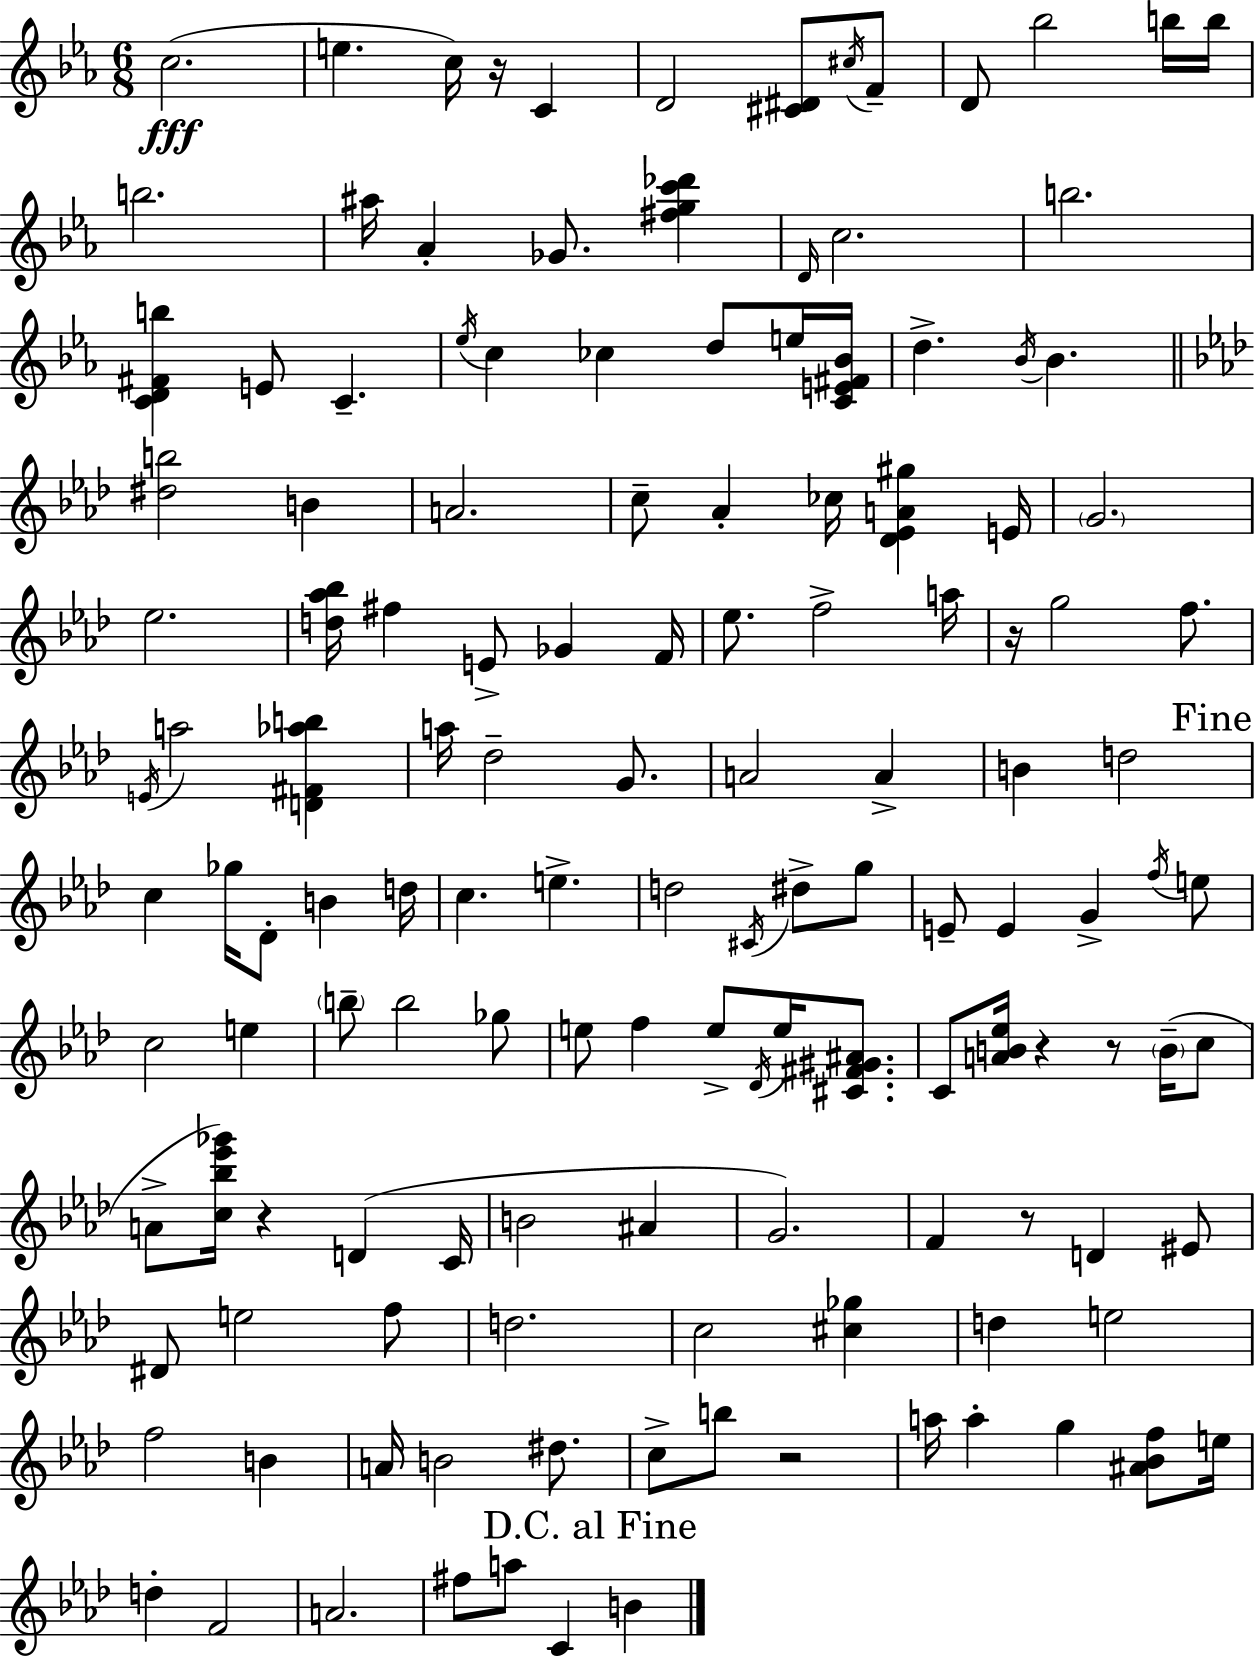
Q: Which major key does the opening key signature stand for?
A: Eb major